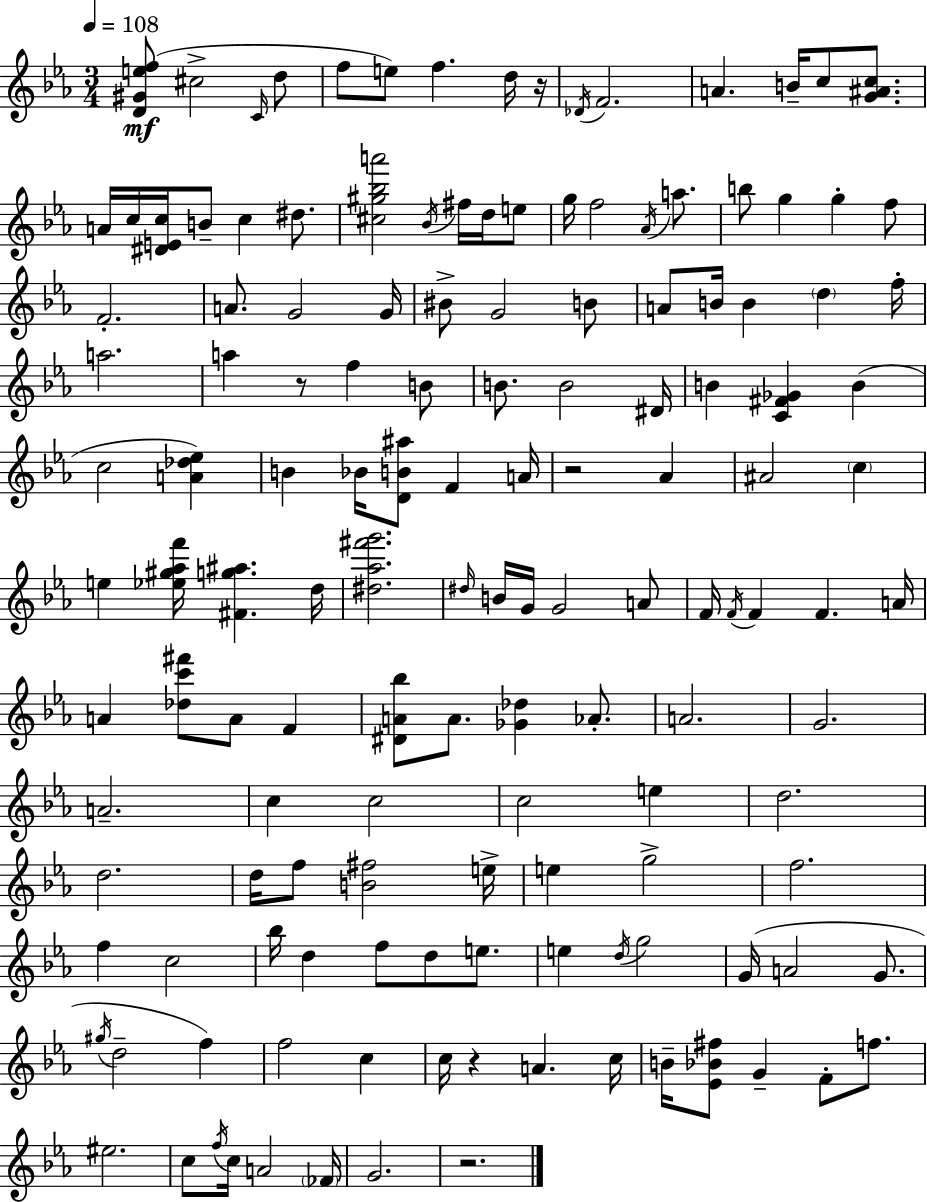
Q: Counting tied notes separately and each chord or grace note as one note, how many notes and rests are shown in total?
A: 142